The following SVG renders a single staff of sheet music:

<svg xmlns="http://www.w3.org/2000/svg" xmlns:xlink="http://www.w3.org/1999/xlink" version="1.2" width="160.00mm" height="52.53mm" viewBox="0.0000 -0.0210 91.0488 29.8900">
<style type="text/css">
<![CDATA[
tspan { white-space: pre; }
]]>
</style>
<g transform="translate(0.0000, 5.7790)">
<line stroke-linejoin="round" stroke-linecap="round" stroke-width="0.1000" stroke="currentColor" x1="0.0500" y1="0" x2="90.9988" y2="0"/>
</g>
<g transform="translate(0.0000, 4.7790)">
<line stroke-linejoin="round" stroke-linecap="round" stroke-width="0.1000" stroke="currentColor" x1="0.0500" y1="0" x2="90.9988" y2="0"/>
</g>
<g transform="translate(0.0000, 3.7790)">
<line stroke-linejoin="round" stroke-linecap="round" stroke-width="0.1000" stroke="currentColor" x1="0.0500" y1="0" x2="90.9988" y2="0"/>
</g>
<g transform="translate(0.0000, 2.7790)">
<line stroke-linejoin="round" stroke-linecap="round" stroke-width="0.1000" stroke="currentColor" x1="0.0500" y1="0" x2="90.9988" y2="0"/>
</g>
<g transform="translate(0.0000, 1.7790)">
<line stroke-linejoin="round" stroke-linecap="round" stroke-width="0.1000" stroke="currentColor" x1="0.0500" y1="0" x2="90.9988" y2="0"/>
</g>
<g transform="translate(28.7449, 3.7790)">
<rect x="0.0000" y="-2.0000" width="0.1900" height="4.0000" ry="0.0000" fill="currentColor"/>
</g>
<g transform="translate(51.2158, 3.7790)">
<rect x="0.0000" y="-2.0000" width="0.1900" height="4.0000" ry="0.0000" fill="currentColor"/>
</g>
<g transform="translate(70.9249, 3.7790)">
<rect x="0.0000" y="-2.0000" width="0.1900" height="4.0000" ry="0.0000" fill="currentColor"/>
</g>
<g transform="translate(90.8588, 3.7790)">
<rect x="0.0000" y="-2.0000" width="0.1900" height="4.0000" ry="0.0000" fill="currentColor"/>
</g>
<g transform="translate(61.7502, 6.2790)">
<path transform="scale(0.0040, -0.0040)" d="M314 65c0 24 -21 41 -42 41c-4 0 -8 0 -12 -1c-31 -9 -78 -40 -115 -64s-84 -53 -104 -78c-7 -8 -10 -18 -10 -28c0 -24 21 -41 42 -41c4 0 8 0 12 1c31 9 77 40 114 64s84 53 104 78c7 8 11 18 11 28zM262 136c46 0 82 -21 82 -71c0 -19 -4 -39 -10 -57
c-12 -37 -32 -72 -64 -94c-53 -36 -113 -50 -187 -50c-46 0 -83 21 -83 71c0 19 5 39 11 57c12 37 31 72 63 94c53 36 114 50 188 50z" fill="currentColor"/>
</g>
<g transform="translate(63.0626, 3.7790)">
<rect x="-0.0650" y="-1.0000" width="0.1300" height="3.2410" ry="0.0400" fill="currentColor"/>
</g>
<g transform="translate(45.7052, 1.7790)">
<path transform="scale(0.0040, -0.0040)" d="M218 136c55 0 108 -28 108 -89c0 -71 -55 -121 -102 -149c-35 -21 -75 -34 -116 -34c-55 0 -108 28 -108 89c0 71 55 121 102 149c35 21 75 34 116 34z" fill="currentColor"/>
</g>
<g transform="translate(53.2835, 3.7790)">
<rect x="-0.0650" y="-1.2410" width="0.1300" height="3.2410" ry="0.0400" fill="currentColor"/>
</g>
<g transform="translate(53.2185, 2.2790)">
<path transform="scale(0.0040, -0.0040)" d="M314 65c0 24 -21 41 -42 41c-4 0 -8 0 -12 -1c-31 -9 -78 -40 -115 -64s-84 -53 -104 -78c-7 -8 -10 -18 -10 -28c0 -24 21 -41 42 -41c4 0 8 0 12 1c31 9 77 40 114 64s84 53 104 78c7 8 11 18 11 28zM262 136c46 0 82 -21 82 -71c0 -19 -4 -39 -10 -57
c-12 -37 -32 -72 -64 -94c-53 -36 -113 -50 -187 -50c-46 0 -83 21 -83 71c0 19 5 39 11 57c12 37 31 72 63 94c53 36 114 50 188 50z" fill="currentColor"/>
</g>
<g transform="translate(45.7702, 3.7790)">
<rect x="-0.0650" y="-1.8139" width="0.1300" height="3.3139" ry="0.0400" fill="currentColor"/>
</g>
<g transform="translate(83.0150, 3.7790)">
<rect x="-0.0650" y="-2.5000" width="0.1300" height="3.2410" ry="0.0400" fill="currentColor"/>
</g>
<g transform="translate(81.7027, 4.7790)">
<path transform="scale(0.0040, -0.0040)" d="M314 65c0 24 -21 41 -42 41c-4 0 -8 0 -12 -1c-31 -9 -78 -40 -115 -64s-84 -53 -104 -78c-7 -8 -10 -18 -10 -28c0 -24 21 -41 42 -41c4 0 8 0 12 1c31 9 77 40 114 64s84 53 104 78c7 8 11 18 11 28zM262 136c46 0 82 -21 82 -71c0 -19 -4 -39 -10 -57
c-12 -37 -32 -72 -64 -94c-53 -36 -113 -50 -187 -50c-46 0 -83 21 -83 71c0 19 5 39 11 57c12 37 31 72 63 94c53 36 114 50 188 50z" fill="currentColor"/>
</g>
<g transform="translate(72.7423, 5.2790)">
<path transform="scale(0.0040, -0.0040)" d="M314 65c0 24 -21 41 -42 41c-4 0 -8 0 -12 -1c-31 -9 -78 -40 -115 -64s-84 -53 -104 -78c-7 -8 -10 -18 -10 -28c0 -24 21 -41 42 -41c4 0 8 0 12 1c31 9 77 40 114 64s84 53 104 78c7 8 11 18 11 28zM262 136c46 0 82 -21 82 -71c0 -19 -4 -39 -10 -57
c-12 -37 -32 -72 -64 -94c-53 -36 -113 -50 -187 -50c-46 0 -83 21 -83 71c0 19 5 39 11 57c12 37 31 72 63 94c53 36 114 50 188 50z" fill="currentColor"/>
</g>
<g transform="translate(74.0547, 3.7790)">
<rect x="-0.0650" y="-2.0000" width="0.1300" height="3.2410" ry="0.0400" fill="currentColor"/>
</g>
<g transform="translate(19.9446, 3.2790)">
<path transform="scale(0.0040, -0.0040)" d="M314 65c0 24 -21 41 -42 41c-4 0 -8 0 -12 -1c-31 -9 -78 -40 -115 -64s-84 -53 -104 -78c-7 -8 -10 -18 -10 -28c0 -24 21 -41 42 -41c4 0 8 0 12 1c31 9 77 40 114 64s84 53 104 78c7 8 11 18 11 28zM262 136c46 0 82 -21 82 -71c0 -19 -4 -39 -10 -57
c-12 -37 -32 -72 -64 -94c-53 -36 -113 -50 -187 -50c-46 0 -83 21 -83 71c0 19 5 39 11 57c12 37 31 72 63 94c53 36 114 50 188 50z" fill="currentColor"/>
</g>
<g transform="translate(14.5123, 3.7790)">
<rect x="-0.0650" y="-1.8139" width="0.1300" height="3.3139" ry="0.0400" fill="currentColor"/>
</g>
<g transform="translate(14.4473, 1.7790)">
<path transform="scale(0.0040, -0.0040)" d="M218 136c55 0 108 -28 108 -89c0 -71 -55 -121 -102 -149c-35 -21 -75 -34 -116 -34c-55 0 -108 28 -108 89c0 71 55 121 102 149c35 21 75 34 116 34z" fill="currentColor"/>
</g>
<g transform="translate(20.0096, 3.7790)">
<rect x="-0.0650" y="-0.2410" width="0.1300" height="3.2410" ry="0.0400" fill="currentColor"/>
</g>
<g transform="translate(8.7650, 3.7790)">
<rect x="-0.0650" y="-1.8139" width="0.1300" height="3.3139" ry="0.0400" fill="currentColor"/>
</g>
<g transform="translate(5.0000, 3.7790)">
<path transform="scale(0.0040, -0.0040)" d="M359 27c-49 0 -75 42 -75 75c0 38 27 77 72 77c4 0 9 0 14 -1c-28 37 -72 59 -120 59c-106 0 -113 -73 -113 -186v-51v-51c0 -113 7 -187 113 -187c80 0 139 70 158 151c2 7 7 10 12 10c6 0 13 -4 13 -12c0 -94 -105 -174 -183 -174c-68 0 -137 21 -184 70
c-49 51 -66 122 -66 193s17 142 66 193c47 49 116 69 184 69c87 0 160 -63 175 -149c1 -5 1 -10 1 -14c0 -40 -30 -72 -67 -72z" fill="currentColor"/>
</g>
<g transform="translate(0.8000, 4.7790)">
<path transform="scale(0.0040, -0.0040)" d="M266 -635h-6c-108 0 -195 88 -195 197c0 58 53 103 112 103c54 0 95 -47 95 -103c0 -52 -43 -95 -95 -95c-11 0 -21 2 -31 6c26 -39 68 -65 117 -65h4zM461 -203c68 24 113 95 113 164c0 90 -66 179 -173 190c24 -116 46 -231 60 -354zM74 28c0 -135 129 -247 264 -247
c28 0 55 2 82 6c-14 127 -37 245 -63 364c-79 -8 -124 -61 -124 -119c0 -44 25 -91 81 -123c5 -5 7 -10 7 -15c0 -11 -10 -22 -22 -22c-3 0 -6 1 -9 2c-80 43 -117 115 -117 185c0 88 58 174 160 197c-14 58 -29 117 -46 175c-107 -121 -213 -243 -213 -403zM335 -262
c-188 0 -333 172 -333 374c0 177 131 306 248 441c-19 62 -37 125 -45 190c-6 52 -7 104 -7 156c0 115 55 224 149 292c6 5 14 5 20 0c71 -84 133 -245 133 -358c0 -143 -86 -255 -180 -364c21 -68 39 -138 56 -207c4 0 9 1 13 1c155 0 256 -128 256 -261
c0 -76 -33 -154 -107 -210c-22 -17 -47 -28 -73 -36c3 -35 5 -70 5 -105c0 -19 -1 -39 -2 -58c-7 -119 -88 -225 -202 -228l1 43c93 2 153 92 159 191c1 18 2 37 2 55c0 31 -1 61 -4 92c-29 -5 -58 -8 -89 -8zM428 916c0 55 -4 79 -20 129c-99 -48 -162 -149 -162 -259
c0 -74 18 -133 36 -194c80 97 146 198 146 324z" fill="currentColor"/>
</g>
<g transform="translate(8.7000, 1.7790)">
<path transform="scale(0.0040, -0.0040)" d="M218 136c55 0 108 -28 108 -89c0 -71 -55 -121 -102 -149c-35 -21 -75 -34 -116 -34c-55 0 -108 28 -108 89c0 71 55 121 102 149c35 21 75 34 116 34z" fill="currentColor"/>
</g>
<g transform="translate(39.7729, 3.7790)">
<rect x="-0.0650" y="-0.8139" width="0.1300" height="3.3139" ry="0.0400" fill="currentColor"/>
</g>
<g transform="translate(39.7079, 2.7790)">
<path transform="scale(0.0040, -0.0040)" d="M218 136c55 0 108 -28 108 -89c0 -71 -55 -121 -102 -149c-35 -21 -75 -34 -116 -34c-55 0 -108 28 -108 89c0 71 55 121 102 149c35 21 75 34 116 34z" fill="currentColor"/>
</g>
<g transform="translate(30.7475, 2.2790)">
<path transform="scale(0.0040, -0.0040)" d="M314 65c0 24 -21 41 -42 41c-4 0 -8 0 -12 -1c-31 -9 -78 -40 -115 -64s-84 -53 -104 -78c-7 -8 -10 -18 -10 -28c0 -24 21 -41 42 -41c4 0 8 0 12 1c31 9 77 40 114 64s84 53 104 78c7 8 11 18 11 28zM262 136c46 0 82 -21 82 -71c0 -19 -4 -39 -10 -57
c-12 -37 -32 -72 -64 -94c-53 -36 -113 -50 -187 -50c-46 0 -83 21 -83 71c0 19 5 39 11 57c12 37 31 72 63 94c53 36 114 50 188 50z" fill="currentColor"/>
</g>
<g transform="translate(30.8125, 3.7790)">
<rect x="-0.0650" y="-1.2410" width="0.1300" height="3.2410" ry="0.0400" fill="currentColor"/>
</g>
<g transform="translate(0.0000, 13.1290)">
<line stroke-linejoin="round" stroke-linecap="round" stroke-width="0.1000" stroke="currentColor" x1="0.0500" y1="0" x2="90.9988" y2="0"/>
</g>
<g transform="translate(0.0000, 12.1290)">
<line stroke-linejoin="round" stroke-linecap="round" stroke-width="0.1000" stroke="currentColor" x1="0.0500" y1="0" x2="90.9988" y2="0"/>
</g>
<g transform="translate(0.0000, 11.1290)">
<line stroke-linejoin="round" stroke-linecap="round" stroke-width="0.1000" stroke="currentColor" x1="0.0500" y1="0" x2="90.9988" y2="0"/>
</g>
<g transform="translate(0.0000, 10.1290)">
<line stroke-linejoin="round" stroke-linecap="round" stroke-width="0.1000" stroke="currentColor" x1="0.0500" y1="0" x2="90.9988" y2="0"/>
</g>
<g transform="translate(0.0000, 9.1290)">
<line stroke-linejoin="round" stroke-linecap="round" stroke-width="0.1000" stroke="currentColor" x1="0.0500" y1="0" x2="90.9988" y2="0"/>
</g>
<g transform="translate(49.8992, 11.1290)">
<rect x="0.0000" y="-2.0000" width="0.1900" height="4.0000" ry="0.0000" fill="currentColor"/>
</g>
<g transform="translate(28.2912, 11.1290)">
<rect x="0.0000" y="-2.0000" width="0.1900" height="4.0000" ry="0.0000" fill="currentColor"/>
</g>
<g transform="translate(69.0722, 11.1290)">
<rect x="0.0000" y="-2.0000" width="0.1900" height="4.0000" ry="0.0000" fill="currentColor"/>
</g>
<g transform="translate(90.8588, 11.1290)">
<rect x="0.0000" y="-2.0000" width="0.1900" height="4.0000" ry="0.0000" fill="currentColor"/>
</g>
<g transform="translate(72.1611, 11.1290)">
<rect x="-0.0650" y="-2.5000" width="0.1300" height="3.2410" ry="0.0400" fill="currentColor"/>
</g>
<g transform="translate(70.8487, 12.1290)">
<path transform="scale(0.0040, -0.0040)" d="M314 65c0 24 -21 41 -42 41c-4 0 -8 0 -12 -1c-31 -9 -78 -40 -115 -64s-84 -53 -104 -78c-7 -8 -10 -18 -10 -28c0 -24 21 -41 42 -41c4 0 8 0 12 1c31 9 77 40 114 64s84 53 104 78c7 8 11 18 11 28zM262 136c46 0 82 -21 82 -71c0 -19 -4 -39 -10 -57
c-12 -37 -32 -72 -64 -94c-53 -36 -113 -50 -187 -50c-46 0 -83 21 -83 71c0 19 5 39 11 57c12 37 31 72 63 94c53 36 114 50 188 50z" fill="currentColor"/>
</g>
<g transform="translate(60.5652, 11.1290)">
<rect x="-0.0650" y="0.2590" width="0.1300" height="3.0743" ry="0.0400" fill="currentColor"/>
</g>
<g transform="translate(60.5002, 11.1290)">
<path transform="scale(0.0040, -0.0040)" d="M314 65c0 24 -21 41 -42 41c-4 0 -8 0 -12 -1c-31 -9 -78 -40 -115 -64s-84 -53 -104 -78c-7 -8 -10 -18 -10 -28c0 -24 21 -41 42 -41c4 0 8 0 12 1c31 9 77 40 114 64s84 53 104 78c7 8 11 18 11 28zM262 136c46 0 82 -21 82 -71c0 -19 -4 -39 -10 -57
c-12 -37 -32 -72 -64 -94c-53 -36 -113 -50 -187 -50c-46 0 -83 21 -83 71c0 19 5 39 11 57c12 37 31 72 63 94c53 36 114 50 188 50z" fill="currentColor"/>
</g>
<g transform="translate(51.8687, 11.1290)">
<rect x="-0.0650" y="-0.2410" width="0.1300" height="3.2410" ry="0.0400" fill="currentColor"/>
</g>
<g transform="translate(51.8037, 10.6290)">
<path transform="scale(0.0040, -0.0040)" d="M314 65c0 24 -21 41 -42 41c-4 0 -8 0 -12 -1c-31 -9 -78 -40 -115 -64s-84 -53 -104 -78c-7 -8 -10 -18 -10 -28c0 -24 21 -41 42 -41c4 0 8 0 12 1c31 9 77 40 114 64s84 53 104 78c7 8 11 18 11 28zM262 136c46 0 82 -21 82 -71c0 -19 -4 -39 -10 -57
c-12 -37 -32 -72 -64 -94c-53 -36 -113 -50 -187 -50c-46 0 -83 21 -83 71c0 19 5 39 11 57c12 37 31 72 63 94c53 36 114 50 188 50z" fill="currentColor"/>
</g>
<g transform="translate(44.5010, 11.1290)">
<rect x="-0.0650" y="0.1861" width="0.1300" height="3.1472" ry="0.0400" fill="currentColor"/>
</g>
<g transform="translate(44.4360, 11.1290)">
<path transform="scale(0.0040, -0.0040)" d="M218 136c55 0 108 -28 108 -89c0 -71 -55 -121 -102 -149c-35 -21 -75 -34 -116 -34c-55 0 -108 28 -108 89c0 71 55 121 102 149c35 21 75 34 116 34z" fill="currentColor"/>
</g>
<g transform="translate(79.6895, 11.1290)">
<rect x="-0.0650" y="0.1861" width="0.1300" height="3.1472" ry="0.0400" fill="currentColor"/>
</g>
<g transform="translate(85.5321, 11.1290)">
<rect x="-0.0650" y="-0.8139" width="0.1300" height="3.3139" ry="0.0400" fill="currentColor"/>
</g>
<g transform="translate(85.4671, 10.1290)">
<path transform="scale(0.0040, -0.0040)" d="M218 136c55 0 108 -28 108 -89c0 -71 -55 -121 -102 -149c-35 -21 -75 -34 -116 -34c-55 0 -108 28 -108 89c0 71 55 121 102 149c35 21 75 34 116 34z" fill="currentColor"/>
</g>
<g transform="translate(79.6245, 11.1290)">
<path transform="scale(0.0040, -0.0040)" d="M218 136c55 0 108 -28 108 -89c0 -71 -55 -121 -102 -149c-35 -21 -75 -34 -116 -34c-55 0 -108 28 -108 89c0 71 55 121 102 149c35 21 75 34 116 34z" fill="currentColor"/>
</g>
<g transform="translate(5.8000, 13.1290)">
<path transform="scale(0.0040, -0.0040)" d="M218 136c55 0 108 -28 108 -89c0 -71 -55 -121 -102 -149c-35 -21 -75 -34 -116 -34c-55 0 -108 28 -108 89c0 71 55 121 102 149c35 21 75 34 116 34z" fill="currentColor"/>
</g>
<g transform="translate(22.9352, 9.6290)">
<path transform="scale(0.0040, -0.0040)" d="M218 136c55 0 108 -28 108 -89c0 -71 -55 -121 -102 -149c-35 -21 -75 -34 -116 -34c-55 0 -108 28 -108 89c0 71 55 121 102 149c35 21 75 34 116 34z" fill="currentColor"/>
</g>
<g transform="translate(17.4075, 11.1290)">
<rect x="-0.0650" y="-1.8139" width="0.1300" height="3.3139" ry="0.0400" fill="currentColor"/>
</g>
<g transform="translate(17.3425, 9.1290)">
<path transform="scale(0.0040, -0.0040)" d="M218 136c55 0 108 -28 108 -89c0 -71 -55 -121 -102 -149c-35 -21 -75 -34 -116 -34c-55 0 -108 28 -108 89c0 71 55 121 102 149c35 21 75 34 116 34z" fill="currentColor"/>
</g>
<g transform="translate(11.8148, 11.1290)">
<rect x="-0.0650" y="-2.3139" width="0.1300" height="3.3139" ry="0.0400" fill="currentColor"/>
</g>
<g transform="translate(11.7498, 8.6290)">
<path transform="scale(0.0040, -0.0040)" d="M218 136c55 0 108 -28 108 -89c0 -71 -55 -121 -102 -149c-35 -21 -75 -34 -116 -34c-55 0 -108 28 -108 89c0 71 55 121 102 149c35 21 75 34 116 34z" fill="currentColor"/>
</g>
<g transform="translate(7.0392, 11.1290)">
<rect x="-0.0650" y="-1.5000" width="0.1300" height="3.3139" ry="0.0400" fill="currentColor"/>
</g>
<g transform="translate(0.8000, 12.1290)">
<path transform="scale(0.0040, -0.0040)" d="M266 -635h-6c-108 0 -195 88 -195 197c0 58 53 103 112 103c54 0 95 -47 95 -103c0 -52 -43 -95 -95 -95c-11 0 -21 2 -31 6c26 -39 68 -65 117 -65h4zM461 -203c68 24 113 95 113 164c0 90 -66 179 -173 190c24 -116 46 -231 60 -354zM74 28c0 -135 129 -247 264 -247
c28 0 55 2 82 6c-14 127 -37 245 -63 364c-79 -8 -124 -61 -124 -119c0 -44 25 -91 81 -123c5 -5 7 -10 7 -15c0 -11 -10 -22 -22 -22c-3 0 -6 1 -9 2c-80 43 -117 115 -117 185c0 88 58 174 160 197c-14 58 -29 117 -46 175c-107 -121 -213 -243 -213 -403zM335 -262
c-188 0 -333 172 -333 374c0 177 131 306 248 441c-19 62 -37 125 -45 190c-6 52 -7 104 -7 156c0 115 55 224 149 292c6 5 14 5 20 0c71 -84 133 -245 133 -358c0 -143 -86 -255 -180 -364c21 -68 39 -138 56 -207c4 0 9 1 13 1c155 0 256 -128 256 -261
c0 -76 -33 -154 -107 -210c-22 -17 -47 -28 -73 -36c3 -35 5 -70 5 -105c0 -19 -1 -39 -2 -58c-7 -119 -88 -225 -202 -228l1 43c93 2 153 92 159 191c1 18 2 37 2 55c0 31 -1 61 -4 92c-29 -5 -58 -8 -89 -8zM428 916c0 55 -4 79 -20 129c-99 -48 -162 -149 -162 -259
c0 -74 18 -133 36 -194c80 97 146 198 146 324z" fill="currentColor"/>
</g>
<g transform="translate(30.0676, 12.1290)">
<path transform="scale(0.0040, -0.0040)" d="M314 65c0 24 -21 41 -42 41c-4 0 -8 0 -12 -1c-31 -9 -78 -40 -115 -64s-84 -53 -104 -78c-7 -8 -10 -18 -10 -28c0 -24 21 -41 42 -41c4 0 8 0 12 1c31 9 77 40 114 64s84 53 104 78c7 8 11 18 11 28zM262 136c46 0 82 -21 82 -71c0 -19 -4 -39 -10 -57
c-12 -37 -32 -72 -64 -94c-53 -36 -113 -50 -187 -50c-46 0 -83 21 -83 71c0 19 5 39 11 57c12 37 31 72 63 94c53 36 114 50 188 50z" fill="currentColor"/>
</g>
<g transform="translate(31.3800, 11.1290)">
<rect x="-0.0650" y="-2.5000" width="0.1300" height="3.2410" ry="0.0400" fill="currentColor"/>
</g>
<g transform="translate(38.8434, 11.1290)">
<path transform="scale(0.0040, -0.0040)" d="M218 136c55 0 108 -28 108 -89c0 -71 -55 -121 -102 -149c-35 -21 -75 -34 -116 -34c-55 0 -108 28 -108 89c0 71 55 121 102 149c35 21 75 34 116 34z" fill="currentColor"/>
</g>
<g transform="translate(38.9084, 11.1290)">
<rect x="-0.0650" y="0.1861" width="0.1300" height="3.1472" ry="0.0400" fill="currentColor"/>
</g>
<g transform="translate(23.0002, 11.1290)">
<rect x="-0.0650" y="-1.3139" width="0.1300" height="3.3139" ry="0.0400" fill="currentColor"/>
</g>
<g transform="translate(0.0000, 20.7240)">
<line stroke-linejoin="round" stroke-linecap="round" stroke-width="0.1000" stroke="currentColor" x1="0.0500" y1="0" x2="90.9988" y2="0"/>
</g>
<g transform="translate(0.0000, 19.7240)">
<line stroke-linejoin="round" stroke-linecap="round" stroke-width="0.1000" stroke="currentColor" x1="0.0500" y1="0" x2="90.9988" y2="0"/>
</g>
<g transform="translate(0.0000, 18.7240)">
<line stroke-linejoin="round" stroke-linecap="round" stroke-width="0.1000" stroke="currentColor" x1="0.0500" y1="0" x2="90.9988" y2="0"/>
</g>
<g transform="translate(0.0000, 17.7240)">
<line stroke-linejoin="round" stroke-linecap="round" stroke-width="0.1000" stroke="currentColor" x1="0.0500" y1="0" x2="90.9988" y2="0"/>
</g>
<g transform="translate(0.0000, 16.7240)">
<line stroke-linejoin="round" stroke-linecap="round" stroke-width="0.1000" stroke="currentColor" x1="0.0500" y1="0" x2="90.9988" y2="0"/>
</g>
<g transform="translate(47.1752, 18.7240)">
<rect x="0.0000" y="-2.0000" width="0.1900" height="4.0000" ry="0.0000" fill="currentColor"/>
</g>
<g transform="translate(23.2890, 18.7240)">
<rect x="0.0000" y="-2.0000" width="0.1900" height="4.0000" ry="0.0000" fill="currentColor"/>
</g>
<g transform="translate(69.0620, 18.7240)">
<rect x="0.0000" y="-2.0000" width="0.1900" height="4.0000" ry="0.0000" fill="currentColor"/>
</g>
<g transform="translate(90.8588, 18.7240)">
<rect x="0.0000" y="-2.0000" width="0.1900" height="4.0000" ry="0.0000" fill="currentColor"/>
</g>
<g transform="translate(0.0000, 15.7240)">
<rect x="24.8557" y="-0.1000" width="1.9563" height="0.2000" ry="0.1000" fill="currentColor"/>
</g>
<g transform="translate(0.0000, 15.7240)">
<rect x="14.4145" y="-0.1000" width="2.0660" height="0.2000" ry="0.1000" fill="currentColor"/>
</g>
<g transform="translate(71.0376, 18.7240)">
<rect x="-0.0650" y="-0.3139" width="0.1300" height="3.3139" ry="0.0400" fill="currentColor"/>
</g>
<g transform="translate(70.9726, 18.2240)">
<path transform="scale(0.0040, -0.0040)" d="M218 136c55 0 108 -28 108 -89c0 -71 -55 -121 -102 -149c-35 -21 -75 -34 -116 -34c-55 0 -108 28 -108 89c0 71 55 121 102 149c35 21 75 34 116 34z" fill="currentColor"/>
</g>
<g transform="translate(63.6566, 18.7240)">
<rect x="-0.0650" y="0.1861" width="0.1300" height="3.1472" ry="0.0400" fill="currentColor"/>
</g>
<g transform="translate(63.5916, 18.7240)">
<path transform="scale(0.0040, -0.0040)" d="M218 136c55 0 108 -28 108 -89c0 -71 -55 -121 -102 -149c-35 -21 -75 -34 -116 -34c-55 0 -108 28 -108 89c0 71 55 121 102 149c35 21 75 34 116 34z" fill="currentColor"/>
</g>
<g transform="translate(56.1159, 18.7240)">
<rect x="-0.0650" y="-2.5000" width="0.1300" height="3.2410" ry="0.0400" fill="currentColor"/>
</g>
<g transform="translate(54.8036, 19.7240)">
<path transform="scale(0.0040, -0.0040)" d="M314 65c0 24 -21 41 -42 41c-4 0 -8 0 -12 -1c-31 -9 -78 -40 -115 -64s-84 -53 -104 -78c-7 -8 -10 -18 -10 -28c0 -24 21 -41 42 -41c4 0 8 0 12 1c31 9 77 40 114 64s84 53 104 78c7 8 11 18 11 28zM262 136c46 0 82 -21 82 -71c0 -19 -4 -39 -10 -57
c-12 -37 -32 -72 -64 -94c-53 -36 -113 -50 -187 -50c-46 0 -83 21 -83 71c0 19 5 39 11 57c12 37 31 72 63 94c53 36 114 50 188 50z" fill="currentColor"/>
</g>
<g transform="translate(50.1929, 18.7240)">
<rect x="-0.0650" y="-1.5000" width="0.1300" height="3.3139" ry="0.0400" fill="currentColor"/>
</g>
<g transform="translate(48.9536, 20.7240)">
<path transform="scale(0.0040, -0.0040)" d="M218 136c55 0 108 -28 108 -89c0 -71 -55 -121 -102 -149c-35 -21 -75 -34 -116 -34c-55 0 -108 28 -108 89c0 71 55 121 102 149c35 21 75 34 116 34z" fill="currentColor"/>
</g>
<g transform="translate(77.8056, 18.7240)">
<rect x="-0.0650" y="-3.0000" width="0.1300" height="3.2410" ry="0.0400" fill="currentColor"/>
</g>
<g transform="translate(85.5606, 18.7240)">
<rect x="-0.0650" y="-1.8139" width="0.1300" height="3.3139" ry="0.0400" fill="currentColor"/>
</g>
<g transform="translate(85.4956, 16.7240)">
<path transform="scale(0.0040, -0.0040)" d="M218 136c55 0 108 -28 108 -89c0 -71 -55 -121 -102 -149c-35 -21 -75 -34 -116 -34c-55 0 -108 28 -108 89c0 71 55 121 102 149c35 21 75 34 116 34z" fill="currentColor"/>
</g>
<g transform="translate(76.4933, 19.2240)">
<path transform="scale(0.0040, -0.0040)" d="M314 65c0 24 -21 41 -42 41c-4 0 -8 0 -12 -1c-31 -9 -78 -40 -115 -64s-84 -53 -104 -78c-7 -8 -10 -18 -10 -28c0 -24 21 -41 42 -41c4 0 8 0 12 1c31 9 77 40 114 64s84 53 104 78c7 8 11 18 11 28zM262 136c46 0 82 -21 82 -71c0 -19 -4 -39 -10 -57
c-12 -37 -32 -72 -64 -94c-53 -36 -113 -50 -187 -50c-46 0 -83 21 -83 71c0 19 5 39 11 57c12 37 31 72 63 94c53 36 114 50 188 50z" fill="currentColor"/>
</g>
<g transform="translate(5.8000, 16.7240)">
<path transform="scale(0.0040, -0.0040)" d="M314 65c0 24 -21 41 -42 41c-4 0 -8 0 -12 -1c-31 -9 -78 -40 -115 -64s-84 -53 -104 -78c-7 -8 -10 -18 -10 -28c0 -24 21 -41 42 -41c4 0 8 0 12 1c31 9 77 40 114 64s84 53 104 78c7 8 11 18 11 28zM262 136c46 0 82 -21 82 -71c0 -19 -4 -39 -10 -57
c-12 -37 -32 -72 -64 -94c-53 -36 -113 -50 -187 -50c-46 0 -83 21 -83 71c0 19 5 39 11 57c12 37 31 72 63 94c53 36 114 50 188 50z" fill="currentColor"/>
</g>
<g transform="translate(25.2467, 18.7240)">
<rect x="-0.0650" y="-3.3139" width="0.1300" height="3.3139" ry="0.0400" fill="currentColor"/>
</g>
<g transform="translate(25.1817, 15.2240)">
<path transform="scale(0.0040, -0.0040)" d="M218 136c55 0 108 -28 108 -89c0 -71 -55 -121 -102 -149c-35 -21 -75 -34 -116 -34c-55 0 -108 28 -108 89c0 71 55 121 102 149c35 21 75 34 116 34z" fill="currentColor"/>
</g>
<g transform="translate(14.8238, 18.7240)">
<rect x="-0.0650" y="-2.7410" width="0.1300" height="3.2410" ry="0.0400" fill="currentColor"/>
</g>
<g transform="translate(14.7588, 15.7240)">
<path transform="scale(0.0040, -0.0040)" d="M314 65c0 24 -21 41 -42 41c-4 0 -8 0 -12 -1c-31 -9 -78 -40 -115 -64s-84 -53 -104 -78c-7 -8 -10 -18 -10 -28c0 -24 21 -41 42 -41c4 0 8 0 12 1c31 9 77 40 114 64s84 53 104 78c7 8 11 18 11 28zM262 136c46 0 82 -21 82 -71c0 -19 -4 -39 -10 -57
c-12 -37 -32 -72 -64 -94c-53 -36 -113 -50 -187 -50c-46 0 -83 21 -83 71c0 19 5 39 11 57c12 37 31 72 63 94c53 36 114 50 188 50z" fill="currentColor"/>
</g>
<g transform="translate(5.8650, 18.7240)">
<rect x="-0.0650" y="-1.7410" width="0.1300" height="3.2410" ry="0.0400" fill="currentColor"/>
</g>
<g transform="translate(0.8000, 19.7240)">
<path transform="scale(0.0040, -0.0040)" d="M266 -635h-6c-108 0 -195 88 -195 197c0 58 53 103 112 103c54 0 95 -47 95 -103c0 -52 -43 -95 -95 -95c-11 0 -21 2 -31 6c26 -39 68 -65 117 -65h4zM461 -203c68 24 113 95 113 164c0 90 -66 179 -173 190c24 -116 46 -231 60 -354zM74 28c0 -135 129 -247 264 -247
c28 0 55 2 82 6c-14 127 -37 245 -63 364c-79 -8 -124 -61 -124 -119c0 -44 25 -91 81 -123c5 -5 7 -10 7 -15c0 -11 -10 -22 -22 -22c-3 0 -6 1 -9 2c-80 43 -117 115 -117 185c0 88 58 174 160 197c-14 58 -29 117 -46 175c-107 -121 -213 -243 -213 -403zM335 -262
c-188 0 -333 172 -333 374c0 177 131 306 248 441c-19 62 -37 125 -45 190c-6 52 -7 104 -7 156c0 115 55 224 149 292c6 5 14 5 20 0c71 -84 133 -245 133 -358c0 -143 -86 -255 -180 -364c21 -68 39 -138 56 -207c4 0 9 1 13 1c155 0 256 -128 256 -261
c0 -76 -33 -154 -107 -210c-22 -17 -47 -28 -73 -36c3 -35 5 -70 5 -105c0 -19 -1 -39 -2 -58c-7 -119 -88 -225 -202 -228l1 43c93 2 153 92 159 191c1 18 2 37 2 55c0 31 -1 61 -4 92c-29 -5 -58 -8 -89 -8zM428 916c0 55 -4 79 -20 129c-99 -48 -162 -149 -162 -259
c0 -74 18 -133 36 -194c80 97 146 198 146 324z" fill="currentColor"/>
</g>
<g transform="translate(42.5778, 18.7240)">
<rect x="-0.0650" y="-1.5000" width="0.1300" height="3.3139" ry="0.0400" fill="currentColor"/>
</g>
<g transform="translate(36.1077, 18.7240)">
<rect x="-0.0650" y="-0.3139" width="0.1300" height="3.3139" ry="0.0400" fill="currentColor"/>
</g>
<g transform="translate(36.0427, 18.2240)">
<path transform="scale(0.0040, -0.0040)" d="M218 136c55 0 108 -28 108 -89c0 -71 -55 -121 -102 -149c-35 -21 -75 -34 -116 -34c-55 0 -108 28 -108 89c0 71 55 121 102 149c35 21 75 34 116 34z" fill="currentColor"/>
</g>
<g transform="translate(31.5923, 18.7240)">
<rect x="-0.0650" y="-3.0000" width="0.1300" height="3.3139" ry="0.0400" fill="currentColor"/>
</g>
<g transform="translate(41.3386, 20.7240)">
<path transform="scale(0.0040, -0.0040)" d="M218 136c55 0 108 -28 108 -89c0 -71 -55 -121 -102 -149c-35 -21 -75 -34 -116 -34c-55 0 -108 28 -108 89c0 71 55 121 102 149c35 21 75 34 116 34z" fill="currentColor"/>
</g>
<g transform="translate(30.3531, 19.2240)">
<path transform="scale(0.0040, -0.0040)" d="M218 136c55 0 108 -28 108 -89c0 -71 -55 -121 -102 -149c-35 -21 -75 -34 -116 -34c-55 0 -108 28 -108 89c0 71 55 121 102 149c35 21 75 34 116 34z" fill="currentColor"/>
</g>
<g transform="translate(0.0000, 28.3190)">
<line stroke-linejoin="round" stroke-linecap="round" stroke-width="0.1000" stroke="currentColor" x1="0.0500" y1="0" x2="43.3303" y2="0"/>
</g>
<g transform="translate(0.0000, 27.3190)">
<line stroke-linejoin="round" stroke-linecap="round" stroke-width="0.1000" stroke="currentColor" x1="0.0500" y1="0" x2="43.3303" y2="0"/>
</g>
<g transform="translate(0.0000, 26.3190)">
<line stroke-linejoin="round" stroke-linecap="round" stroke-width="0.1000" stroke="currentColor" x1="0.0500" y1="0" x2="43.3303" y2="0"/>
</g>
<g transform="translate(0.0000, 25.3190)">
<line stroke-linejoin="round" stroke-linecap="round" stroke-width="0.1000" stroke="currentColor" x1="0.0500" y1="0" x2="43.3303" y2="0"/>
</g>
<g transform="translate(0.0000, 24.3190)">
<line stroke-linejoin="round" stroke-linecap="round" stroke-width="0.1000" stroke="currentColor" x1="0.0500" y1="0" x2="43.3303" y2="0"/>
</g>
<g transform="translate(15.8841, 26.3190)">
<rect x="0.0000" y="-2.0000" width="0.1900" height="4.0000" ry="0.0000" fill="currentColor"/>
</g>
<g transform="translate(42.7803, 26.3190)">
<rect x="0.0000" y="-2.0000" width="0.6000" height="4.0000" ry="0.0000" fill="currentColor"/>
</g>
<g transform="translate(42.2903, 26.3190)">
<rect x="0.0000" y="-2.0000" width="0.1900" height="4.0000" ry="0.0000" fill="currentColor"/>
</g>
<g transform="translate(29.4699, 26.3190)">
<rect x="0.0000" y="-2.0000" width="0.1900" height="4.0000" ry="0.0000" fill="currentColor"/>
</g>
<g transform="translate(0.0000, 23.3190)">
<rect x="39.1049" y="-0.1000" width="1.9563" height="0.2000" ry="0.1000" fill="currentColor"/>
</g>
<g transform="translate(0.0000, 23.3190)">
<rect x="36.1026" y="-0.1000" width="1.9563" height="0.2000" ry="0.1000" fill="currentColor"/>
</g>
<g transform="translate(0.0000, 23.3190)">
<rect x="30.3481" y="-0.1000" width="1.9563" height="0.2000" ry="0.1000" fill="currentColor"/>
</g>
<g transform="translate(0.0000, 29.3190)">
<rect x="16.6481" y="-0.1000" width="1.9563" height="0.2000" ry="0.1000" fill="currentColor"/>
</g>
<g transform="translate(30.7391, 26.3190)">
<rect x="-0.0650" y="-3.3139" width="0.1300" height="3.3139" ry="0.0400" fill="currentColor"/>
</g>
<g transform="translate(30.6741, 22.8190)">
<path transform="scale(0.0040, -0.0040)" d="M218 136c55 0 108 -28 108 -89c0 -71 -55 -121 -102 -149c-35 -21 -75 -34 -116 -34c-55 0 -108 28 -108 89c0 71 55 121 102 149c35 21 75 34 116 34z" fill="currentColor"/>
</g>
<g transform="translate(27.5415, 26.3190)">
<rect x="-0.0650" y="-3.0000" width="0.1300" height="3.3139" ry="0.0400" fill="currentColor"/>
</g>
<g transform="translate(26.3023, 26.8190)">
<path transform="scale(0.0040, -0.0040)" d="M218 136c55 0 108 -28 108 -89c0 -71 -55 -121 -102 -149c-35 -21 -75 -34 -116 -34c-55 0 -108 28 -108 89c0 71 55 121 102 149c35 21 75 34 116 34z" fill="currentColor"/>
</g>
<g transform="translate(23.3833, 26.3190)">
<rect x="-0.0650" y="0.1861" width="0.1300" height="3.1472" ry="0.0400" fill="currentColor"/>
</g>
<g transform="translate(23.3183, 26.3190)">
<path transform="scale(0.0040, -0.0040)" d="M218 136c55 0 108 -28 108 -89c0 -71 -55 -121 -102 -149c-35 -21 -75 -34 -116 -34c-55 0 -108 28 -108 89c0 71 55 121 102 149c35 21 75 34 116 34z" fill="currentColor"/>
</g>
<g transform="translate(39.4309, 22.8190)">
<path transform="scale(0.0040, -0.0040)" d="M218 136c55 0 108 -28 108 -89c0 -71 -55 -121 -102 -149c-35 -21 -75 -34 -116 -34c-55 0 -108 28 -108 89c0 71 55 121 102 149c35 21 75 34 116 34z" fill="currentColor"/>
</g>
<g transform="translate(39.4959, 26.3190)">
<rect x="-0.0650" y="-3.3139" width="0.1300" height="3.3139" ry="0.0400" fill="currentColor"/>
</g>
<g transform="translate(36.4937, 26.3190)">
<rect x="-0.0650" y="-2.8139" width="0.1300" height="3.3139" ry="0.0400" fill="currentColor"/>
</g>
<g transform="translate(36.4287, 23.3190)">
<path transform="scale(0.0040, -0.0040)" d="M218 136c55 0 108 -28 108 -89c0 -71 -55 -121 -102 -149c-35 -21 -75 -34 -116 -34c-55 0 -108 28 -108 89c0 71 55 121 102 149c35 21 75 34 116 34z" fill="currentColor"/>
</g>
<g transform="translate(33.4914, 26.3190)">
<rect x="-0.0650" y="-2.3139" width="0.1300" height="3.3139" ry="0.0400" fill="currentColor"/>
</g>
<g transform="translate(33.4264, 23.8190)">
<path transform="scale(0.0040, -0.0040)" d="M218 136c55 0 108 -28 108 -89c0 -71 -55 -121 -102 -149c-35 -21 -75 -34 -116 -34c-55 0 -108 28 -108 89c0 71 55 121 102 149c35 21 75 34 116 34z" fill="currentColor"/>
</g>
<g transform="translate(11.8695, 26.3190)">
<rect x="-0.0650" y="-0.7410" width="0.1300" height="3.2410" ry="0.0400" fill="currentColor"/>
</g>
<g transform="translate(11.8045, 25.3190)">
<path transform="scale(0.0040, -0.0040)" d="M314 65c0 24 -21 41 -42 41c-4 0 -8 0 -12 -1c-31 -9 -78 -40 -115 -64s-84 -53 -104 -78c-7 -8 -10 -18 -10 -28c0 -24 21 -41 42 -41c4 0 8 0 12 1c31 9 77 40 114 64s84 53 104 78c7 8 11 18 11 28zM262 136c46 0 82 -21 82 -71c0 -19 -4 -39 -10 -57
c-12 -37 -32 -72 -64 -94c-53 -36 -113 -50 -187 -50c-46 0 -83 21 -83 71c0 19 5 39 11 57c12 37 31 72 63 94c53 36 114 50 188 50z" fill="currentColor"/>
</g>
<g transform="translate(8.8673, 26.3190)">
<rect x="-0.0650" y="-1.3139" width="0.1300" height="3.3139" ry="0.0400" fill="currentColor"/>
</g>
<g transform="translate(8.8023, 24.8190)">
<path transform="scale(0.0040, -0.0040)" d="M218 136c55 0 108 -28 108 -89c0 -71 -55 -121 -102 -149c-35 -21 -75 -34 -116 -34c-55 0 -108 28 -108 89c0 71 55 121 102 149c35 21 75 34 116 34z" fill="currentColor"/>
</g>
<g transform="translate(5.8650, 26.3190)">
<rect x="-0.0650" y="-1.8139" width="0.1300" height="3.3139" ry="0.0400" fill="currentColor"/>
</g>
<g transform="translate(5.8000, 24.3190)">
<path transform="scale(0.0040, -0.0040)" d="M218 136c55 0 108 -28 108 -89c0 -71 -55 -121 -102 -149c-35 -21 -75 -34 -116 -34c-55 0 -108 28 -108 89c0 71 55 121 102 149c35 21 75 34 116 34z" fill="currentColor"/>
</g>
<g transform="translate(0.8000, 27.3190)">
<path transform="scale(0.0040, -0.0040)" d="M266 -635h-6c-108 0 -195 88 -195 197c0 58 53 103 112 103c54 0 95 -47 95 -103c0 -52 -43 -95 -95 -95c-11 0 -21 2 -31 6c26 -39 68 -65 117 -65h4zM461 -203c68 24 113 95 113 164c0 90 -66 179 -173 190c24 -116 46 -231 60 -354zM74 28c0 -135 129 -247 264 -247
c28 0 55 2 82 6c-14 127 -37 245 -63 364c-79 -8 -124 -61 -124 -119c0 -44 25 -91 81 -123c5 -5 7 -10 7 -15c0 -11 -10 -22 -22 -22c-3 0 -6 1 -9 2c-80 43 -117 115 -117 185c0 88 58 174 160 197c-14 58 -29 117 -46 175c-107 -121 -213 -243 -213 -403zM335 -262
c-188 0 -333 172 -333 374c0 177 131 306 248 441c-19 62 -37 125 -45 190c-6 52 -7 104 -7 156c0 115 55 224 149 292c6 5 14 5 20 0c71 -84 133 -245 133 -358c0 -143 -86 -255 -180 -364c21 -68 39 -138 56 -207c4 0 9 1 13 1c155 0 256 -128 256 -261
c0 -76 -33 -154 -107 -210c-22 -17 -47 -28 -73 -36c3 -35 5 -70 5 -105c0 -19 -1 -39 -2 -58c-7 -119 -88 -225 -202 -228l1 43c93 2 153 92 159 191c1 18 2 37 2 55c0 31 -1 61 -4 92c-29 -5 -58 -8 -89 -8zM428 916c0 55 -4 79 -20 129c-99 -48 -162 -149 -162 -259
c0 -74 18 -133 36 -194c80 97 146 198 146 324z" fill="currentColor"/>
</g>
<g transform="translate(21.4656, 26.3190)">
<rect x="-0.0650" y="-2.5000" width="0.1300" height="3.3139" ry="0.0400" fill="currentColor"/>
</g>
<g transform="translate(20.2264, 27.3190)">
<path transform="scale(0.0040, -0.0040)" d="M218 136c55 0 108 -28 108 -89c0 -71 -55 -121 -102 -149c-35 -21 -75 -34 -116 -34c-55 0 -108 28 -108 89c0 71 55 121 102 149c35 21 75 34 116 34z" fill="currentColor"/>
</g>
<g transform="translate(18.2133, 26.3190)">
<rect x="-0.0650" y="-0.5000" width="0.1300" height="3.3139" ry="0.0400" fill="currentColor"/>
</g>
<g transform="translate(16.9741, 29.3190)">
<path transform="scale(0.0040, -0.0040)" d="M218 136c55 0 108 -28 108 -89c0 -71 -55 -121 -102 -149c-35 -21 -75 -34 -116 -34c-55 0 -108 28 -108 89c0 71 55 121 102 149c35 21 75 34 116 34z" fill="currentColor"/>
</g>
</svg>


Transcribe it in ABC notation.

X:1
T:
M:C
L:1/8
K:C
f2 f2 c4 | e4 d2 f2 | e4 D4 | F4 G4 |
E2 g2 f2 e2 | G4 B2 B2 | c4 B4 | G4 B2 d2 |
f4 a4 | b2 A2 c2 E2 | E2 G4 B2 | c2 A4 f2 |
f2 e2 d4 | C2 G2 B2 A2 | b2 g2 a2 b2 |]